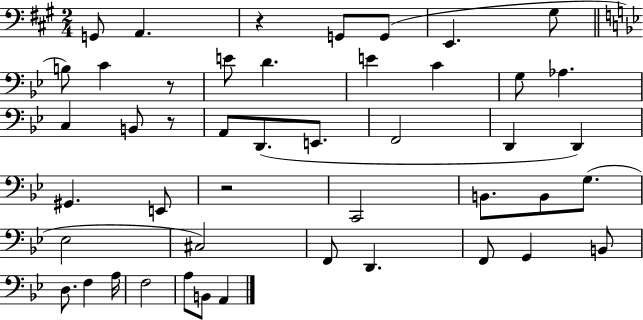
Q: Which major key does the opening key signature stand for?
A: A major